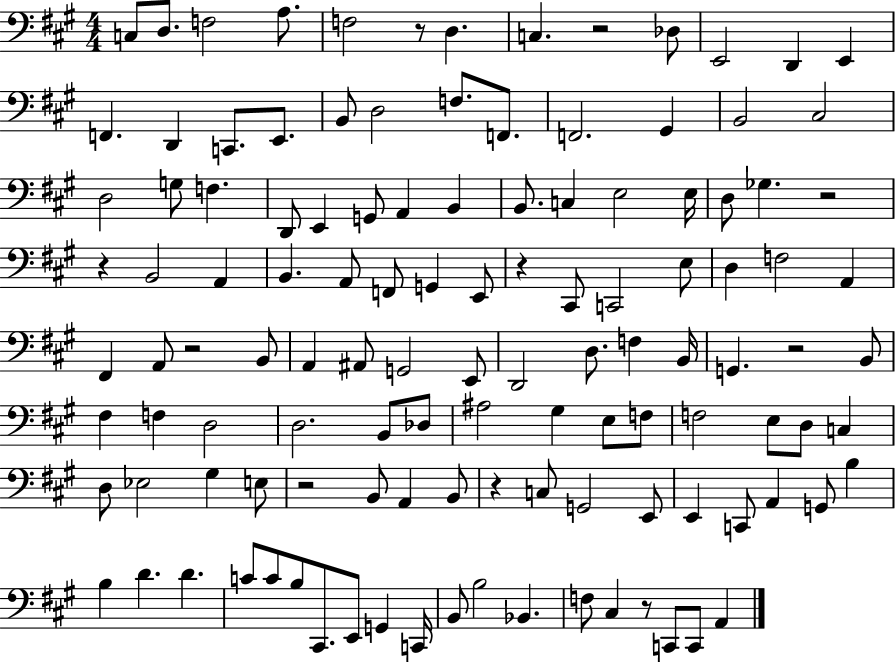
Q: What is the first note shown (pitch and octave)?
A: C3